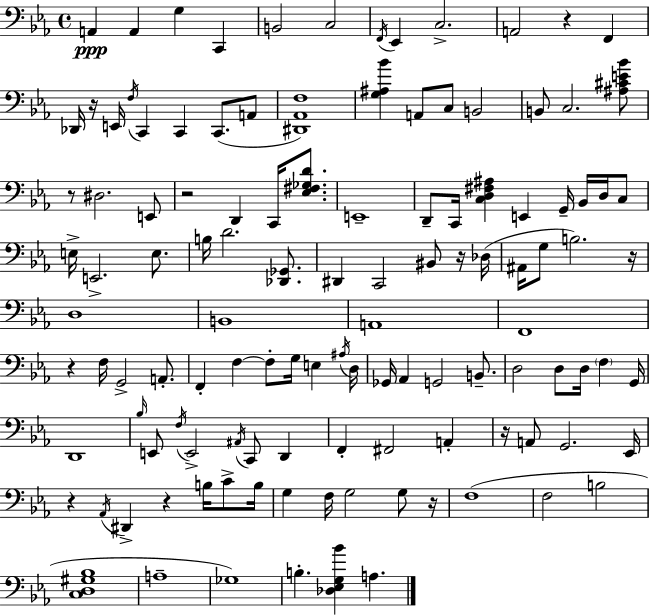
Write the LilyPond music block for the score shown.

{
  \clef bass
  \time 4/4
  \defaultTimeSignature
  \key ees \major
  a,4\ppp a,4 g4 c,4 | b,2 c2 | \acciaccatura { f,16 } ees,4 c2.-> | a,2 r4 f,4 | \break des,16 r16 e,16 \acciaccatura { f16 } c,4 c,4 c,8.( a,8 | <dis, aes, f>1) | <g ais bes'>4 a,8 c8 b,2 | b,8 c2. <ais cis' e' bes'>8 | \break r8 dis2. e,8 | r2 d,4 c,16 <ees fis ges d'>8. | e,1-- | d,8-- c,16 <c d fis ais>4 e,4 g,16-- bes,16 d16 c8 | \break e16-> e,2.-> e8. | b16 d'2. <des, ges,>8. | dis,4 c,2 bis,8 r16 des16( | ais,16 g8 b2.) r16 | \break d1 | b,1 | a,1 | f,1 | \break r4 f16 g,2-> a,8.-. | f,4-. f4~ f8-. g16 e4 \acciaccatura { ais16 } d16 | ges,16 aes,4 g,2 b,8.-- | d2 d8 d16 \parenthesize f4 g,16 | \break d,1 | \grace { bes16 } e,8 \acciaccatura { f16 } e,2-> \acciaccatura { ais,16 } c,8 d,4 | f,4-. fis,2 a,4-. | r16 a,8 g,2. ees,16 | \break r4 \acciaccatura { aes,16 } dis,4-> r4 b16 c'8-> b16 | g4 f16 g2 g8 r16 | f1( | f2 b2 | \break <c d gis bes>1 | a1-- | ges1) | b4.-. <des ees g bes'>4 a4. | \break \bar "|."
}